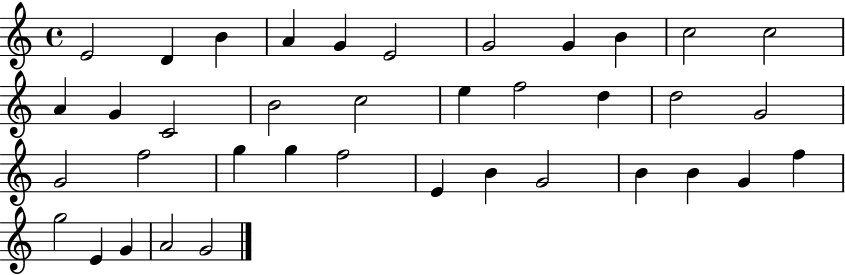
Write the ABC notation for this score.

X:1
T:
M:C
L:1/8
K:C
E4 D2 B2 | A2 G2 E4 | G4 G2 B2 | c4 c4 |
A2 G2 C4 | B4 c4 | e2 f4 d2 | d4 G4 |
G4 f4 | g2 g2 f4 | E2 B2 G4 | B2 B2 G2 f2 |
g4 E2 G2 | A4 G4 |]